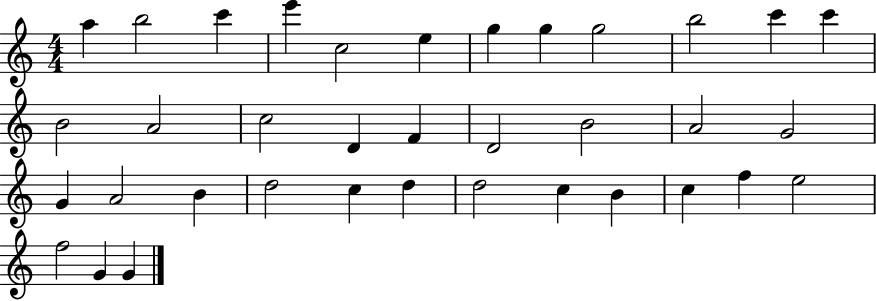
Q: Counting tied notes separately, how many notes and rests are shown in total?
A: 36